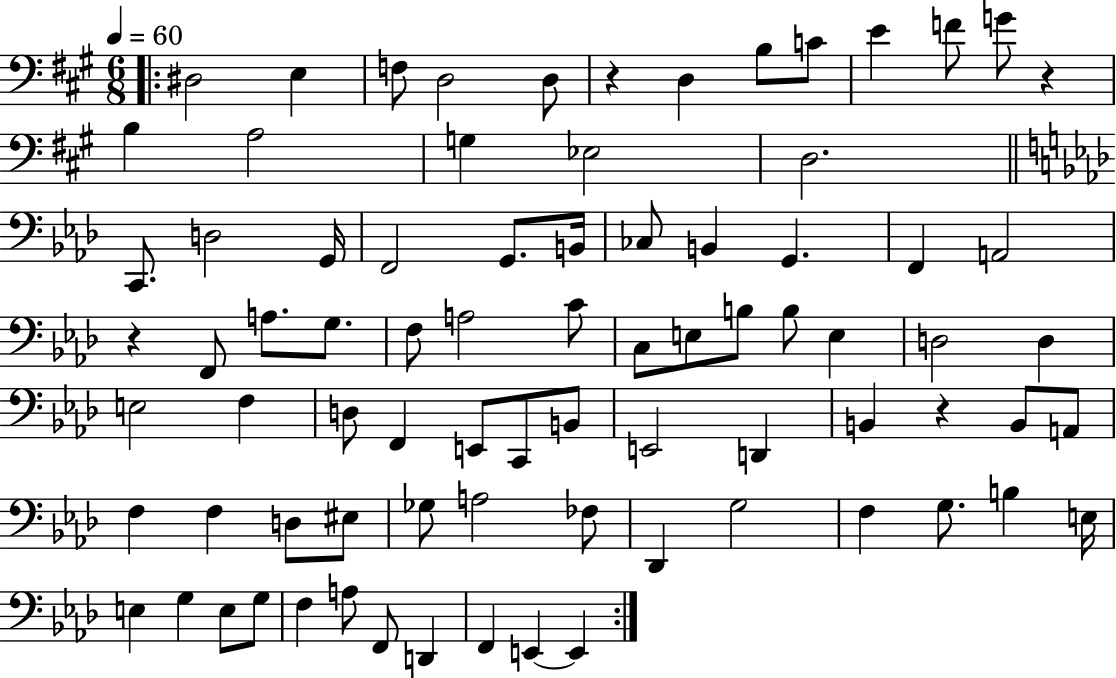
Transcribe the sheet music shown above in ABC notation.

X:1
T:
M:6/8
L:1/8
Q:1/4=60
K:A clef=bass
|: ^D,4 E,2 | =F, D,4 D, | z2 D,2 B, =C | E2 =F =G z2 |
B,2 A,4 | =G,2 _E,4 | D,6 ||
K:Fm clef=bass
C,,3/2 =D,4 G,,/2 | F,,4 G,,3/2 =B,,/2 | _C, =B,,2 G,,3 | F,,2 =A,,4 |
z2 F,, =A,3/2 G,3/2 | F, =A,4 C | C, =E, =B, =B, =E,2 | =D,4 =D,2 |
=E,4 F,2 | =D, F,,2 =E,, C,, =B,, | =E,,4 =D,,2 | =B,,2 z2 =B,, =A,, |
F,2 F,2 =D, ^E, | _G, =A,4 _F, | D,,2 G,4 | F,2 G,3/2 =B,2 =E,/2 |
=E,2 G,2 =E, G, | F,2 =A, F,, =D,,2 | F,,2 =E,,2- =E,,2 :|